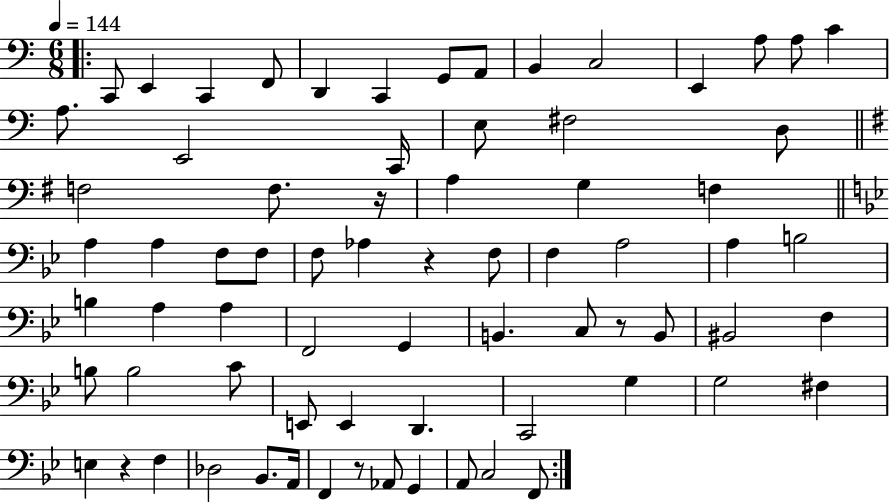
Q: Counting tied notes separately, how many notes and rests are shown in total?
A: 72